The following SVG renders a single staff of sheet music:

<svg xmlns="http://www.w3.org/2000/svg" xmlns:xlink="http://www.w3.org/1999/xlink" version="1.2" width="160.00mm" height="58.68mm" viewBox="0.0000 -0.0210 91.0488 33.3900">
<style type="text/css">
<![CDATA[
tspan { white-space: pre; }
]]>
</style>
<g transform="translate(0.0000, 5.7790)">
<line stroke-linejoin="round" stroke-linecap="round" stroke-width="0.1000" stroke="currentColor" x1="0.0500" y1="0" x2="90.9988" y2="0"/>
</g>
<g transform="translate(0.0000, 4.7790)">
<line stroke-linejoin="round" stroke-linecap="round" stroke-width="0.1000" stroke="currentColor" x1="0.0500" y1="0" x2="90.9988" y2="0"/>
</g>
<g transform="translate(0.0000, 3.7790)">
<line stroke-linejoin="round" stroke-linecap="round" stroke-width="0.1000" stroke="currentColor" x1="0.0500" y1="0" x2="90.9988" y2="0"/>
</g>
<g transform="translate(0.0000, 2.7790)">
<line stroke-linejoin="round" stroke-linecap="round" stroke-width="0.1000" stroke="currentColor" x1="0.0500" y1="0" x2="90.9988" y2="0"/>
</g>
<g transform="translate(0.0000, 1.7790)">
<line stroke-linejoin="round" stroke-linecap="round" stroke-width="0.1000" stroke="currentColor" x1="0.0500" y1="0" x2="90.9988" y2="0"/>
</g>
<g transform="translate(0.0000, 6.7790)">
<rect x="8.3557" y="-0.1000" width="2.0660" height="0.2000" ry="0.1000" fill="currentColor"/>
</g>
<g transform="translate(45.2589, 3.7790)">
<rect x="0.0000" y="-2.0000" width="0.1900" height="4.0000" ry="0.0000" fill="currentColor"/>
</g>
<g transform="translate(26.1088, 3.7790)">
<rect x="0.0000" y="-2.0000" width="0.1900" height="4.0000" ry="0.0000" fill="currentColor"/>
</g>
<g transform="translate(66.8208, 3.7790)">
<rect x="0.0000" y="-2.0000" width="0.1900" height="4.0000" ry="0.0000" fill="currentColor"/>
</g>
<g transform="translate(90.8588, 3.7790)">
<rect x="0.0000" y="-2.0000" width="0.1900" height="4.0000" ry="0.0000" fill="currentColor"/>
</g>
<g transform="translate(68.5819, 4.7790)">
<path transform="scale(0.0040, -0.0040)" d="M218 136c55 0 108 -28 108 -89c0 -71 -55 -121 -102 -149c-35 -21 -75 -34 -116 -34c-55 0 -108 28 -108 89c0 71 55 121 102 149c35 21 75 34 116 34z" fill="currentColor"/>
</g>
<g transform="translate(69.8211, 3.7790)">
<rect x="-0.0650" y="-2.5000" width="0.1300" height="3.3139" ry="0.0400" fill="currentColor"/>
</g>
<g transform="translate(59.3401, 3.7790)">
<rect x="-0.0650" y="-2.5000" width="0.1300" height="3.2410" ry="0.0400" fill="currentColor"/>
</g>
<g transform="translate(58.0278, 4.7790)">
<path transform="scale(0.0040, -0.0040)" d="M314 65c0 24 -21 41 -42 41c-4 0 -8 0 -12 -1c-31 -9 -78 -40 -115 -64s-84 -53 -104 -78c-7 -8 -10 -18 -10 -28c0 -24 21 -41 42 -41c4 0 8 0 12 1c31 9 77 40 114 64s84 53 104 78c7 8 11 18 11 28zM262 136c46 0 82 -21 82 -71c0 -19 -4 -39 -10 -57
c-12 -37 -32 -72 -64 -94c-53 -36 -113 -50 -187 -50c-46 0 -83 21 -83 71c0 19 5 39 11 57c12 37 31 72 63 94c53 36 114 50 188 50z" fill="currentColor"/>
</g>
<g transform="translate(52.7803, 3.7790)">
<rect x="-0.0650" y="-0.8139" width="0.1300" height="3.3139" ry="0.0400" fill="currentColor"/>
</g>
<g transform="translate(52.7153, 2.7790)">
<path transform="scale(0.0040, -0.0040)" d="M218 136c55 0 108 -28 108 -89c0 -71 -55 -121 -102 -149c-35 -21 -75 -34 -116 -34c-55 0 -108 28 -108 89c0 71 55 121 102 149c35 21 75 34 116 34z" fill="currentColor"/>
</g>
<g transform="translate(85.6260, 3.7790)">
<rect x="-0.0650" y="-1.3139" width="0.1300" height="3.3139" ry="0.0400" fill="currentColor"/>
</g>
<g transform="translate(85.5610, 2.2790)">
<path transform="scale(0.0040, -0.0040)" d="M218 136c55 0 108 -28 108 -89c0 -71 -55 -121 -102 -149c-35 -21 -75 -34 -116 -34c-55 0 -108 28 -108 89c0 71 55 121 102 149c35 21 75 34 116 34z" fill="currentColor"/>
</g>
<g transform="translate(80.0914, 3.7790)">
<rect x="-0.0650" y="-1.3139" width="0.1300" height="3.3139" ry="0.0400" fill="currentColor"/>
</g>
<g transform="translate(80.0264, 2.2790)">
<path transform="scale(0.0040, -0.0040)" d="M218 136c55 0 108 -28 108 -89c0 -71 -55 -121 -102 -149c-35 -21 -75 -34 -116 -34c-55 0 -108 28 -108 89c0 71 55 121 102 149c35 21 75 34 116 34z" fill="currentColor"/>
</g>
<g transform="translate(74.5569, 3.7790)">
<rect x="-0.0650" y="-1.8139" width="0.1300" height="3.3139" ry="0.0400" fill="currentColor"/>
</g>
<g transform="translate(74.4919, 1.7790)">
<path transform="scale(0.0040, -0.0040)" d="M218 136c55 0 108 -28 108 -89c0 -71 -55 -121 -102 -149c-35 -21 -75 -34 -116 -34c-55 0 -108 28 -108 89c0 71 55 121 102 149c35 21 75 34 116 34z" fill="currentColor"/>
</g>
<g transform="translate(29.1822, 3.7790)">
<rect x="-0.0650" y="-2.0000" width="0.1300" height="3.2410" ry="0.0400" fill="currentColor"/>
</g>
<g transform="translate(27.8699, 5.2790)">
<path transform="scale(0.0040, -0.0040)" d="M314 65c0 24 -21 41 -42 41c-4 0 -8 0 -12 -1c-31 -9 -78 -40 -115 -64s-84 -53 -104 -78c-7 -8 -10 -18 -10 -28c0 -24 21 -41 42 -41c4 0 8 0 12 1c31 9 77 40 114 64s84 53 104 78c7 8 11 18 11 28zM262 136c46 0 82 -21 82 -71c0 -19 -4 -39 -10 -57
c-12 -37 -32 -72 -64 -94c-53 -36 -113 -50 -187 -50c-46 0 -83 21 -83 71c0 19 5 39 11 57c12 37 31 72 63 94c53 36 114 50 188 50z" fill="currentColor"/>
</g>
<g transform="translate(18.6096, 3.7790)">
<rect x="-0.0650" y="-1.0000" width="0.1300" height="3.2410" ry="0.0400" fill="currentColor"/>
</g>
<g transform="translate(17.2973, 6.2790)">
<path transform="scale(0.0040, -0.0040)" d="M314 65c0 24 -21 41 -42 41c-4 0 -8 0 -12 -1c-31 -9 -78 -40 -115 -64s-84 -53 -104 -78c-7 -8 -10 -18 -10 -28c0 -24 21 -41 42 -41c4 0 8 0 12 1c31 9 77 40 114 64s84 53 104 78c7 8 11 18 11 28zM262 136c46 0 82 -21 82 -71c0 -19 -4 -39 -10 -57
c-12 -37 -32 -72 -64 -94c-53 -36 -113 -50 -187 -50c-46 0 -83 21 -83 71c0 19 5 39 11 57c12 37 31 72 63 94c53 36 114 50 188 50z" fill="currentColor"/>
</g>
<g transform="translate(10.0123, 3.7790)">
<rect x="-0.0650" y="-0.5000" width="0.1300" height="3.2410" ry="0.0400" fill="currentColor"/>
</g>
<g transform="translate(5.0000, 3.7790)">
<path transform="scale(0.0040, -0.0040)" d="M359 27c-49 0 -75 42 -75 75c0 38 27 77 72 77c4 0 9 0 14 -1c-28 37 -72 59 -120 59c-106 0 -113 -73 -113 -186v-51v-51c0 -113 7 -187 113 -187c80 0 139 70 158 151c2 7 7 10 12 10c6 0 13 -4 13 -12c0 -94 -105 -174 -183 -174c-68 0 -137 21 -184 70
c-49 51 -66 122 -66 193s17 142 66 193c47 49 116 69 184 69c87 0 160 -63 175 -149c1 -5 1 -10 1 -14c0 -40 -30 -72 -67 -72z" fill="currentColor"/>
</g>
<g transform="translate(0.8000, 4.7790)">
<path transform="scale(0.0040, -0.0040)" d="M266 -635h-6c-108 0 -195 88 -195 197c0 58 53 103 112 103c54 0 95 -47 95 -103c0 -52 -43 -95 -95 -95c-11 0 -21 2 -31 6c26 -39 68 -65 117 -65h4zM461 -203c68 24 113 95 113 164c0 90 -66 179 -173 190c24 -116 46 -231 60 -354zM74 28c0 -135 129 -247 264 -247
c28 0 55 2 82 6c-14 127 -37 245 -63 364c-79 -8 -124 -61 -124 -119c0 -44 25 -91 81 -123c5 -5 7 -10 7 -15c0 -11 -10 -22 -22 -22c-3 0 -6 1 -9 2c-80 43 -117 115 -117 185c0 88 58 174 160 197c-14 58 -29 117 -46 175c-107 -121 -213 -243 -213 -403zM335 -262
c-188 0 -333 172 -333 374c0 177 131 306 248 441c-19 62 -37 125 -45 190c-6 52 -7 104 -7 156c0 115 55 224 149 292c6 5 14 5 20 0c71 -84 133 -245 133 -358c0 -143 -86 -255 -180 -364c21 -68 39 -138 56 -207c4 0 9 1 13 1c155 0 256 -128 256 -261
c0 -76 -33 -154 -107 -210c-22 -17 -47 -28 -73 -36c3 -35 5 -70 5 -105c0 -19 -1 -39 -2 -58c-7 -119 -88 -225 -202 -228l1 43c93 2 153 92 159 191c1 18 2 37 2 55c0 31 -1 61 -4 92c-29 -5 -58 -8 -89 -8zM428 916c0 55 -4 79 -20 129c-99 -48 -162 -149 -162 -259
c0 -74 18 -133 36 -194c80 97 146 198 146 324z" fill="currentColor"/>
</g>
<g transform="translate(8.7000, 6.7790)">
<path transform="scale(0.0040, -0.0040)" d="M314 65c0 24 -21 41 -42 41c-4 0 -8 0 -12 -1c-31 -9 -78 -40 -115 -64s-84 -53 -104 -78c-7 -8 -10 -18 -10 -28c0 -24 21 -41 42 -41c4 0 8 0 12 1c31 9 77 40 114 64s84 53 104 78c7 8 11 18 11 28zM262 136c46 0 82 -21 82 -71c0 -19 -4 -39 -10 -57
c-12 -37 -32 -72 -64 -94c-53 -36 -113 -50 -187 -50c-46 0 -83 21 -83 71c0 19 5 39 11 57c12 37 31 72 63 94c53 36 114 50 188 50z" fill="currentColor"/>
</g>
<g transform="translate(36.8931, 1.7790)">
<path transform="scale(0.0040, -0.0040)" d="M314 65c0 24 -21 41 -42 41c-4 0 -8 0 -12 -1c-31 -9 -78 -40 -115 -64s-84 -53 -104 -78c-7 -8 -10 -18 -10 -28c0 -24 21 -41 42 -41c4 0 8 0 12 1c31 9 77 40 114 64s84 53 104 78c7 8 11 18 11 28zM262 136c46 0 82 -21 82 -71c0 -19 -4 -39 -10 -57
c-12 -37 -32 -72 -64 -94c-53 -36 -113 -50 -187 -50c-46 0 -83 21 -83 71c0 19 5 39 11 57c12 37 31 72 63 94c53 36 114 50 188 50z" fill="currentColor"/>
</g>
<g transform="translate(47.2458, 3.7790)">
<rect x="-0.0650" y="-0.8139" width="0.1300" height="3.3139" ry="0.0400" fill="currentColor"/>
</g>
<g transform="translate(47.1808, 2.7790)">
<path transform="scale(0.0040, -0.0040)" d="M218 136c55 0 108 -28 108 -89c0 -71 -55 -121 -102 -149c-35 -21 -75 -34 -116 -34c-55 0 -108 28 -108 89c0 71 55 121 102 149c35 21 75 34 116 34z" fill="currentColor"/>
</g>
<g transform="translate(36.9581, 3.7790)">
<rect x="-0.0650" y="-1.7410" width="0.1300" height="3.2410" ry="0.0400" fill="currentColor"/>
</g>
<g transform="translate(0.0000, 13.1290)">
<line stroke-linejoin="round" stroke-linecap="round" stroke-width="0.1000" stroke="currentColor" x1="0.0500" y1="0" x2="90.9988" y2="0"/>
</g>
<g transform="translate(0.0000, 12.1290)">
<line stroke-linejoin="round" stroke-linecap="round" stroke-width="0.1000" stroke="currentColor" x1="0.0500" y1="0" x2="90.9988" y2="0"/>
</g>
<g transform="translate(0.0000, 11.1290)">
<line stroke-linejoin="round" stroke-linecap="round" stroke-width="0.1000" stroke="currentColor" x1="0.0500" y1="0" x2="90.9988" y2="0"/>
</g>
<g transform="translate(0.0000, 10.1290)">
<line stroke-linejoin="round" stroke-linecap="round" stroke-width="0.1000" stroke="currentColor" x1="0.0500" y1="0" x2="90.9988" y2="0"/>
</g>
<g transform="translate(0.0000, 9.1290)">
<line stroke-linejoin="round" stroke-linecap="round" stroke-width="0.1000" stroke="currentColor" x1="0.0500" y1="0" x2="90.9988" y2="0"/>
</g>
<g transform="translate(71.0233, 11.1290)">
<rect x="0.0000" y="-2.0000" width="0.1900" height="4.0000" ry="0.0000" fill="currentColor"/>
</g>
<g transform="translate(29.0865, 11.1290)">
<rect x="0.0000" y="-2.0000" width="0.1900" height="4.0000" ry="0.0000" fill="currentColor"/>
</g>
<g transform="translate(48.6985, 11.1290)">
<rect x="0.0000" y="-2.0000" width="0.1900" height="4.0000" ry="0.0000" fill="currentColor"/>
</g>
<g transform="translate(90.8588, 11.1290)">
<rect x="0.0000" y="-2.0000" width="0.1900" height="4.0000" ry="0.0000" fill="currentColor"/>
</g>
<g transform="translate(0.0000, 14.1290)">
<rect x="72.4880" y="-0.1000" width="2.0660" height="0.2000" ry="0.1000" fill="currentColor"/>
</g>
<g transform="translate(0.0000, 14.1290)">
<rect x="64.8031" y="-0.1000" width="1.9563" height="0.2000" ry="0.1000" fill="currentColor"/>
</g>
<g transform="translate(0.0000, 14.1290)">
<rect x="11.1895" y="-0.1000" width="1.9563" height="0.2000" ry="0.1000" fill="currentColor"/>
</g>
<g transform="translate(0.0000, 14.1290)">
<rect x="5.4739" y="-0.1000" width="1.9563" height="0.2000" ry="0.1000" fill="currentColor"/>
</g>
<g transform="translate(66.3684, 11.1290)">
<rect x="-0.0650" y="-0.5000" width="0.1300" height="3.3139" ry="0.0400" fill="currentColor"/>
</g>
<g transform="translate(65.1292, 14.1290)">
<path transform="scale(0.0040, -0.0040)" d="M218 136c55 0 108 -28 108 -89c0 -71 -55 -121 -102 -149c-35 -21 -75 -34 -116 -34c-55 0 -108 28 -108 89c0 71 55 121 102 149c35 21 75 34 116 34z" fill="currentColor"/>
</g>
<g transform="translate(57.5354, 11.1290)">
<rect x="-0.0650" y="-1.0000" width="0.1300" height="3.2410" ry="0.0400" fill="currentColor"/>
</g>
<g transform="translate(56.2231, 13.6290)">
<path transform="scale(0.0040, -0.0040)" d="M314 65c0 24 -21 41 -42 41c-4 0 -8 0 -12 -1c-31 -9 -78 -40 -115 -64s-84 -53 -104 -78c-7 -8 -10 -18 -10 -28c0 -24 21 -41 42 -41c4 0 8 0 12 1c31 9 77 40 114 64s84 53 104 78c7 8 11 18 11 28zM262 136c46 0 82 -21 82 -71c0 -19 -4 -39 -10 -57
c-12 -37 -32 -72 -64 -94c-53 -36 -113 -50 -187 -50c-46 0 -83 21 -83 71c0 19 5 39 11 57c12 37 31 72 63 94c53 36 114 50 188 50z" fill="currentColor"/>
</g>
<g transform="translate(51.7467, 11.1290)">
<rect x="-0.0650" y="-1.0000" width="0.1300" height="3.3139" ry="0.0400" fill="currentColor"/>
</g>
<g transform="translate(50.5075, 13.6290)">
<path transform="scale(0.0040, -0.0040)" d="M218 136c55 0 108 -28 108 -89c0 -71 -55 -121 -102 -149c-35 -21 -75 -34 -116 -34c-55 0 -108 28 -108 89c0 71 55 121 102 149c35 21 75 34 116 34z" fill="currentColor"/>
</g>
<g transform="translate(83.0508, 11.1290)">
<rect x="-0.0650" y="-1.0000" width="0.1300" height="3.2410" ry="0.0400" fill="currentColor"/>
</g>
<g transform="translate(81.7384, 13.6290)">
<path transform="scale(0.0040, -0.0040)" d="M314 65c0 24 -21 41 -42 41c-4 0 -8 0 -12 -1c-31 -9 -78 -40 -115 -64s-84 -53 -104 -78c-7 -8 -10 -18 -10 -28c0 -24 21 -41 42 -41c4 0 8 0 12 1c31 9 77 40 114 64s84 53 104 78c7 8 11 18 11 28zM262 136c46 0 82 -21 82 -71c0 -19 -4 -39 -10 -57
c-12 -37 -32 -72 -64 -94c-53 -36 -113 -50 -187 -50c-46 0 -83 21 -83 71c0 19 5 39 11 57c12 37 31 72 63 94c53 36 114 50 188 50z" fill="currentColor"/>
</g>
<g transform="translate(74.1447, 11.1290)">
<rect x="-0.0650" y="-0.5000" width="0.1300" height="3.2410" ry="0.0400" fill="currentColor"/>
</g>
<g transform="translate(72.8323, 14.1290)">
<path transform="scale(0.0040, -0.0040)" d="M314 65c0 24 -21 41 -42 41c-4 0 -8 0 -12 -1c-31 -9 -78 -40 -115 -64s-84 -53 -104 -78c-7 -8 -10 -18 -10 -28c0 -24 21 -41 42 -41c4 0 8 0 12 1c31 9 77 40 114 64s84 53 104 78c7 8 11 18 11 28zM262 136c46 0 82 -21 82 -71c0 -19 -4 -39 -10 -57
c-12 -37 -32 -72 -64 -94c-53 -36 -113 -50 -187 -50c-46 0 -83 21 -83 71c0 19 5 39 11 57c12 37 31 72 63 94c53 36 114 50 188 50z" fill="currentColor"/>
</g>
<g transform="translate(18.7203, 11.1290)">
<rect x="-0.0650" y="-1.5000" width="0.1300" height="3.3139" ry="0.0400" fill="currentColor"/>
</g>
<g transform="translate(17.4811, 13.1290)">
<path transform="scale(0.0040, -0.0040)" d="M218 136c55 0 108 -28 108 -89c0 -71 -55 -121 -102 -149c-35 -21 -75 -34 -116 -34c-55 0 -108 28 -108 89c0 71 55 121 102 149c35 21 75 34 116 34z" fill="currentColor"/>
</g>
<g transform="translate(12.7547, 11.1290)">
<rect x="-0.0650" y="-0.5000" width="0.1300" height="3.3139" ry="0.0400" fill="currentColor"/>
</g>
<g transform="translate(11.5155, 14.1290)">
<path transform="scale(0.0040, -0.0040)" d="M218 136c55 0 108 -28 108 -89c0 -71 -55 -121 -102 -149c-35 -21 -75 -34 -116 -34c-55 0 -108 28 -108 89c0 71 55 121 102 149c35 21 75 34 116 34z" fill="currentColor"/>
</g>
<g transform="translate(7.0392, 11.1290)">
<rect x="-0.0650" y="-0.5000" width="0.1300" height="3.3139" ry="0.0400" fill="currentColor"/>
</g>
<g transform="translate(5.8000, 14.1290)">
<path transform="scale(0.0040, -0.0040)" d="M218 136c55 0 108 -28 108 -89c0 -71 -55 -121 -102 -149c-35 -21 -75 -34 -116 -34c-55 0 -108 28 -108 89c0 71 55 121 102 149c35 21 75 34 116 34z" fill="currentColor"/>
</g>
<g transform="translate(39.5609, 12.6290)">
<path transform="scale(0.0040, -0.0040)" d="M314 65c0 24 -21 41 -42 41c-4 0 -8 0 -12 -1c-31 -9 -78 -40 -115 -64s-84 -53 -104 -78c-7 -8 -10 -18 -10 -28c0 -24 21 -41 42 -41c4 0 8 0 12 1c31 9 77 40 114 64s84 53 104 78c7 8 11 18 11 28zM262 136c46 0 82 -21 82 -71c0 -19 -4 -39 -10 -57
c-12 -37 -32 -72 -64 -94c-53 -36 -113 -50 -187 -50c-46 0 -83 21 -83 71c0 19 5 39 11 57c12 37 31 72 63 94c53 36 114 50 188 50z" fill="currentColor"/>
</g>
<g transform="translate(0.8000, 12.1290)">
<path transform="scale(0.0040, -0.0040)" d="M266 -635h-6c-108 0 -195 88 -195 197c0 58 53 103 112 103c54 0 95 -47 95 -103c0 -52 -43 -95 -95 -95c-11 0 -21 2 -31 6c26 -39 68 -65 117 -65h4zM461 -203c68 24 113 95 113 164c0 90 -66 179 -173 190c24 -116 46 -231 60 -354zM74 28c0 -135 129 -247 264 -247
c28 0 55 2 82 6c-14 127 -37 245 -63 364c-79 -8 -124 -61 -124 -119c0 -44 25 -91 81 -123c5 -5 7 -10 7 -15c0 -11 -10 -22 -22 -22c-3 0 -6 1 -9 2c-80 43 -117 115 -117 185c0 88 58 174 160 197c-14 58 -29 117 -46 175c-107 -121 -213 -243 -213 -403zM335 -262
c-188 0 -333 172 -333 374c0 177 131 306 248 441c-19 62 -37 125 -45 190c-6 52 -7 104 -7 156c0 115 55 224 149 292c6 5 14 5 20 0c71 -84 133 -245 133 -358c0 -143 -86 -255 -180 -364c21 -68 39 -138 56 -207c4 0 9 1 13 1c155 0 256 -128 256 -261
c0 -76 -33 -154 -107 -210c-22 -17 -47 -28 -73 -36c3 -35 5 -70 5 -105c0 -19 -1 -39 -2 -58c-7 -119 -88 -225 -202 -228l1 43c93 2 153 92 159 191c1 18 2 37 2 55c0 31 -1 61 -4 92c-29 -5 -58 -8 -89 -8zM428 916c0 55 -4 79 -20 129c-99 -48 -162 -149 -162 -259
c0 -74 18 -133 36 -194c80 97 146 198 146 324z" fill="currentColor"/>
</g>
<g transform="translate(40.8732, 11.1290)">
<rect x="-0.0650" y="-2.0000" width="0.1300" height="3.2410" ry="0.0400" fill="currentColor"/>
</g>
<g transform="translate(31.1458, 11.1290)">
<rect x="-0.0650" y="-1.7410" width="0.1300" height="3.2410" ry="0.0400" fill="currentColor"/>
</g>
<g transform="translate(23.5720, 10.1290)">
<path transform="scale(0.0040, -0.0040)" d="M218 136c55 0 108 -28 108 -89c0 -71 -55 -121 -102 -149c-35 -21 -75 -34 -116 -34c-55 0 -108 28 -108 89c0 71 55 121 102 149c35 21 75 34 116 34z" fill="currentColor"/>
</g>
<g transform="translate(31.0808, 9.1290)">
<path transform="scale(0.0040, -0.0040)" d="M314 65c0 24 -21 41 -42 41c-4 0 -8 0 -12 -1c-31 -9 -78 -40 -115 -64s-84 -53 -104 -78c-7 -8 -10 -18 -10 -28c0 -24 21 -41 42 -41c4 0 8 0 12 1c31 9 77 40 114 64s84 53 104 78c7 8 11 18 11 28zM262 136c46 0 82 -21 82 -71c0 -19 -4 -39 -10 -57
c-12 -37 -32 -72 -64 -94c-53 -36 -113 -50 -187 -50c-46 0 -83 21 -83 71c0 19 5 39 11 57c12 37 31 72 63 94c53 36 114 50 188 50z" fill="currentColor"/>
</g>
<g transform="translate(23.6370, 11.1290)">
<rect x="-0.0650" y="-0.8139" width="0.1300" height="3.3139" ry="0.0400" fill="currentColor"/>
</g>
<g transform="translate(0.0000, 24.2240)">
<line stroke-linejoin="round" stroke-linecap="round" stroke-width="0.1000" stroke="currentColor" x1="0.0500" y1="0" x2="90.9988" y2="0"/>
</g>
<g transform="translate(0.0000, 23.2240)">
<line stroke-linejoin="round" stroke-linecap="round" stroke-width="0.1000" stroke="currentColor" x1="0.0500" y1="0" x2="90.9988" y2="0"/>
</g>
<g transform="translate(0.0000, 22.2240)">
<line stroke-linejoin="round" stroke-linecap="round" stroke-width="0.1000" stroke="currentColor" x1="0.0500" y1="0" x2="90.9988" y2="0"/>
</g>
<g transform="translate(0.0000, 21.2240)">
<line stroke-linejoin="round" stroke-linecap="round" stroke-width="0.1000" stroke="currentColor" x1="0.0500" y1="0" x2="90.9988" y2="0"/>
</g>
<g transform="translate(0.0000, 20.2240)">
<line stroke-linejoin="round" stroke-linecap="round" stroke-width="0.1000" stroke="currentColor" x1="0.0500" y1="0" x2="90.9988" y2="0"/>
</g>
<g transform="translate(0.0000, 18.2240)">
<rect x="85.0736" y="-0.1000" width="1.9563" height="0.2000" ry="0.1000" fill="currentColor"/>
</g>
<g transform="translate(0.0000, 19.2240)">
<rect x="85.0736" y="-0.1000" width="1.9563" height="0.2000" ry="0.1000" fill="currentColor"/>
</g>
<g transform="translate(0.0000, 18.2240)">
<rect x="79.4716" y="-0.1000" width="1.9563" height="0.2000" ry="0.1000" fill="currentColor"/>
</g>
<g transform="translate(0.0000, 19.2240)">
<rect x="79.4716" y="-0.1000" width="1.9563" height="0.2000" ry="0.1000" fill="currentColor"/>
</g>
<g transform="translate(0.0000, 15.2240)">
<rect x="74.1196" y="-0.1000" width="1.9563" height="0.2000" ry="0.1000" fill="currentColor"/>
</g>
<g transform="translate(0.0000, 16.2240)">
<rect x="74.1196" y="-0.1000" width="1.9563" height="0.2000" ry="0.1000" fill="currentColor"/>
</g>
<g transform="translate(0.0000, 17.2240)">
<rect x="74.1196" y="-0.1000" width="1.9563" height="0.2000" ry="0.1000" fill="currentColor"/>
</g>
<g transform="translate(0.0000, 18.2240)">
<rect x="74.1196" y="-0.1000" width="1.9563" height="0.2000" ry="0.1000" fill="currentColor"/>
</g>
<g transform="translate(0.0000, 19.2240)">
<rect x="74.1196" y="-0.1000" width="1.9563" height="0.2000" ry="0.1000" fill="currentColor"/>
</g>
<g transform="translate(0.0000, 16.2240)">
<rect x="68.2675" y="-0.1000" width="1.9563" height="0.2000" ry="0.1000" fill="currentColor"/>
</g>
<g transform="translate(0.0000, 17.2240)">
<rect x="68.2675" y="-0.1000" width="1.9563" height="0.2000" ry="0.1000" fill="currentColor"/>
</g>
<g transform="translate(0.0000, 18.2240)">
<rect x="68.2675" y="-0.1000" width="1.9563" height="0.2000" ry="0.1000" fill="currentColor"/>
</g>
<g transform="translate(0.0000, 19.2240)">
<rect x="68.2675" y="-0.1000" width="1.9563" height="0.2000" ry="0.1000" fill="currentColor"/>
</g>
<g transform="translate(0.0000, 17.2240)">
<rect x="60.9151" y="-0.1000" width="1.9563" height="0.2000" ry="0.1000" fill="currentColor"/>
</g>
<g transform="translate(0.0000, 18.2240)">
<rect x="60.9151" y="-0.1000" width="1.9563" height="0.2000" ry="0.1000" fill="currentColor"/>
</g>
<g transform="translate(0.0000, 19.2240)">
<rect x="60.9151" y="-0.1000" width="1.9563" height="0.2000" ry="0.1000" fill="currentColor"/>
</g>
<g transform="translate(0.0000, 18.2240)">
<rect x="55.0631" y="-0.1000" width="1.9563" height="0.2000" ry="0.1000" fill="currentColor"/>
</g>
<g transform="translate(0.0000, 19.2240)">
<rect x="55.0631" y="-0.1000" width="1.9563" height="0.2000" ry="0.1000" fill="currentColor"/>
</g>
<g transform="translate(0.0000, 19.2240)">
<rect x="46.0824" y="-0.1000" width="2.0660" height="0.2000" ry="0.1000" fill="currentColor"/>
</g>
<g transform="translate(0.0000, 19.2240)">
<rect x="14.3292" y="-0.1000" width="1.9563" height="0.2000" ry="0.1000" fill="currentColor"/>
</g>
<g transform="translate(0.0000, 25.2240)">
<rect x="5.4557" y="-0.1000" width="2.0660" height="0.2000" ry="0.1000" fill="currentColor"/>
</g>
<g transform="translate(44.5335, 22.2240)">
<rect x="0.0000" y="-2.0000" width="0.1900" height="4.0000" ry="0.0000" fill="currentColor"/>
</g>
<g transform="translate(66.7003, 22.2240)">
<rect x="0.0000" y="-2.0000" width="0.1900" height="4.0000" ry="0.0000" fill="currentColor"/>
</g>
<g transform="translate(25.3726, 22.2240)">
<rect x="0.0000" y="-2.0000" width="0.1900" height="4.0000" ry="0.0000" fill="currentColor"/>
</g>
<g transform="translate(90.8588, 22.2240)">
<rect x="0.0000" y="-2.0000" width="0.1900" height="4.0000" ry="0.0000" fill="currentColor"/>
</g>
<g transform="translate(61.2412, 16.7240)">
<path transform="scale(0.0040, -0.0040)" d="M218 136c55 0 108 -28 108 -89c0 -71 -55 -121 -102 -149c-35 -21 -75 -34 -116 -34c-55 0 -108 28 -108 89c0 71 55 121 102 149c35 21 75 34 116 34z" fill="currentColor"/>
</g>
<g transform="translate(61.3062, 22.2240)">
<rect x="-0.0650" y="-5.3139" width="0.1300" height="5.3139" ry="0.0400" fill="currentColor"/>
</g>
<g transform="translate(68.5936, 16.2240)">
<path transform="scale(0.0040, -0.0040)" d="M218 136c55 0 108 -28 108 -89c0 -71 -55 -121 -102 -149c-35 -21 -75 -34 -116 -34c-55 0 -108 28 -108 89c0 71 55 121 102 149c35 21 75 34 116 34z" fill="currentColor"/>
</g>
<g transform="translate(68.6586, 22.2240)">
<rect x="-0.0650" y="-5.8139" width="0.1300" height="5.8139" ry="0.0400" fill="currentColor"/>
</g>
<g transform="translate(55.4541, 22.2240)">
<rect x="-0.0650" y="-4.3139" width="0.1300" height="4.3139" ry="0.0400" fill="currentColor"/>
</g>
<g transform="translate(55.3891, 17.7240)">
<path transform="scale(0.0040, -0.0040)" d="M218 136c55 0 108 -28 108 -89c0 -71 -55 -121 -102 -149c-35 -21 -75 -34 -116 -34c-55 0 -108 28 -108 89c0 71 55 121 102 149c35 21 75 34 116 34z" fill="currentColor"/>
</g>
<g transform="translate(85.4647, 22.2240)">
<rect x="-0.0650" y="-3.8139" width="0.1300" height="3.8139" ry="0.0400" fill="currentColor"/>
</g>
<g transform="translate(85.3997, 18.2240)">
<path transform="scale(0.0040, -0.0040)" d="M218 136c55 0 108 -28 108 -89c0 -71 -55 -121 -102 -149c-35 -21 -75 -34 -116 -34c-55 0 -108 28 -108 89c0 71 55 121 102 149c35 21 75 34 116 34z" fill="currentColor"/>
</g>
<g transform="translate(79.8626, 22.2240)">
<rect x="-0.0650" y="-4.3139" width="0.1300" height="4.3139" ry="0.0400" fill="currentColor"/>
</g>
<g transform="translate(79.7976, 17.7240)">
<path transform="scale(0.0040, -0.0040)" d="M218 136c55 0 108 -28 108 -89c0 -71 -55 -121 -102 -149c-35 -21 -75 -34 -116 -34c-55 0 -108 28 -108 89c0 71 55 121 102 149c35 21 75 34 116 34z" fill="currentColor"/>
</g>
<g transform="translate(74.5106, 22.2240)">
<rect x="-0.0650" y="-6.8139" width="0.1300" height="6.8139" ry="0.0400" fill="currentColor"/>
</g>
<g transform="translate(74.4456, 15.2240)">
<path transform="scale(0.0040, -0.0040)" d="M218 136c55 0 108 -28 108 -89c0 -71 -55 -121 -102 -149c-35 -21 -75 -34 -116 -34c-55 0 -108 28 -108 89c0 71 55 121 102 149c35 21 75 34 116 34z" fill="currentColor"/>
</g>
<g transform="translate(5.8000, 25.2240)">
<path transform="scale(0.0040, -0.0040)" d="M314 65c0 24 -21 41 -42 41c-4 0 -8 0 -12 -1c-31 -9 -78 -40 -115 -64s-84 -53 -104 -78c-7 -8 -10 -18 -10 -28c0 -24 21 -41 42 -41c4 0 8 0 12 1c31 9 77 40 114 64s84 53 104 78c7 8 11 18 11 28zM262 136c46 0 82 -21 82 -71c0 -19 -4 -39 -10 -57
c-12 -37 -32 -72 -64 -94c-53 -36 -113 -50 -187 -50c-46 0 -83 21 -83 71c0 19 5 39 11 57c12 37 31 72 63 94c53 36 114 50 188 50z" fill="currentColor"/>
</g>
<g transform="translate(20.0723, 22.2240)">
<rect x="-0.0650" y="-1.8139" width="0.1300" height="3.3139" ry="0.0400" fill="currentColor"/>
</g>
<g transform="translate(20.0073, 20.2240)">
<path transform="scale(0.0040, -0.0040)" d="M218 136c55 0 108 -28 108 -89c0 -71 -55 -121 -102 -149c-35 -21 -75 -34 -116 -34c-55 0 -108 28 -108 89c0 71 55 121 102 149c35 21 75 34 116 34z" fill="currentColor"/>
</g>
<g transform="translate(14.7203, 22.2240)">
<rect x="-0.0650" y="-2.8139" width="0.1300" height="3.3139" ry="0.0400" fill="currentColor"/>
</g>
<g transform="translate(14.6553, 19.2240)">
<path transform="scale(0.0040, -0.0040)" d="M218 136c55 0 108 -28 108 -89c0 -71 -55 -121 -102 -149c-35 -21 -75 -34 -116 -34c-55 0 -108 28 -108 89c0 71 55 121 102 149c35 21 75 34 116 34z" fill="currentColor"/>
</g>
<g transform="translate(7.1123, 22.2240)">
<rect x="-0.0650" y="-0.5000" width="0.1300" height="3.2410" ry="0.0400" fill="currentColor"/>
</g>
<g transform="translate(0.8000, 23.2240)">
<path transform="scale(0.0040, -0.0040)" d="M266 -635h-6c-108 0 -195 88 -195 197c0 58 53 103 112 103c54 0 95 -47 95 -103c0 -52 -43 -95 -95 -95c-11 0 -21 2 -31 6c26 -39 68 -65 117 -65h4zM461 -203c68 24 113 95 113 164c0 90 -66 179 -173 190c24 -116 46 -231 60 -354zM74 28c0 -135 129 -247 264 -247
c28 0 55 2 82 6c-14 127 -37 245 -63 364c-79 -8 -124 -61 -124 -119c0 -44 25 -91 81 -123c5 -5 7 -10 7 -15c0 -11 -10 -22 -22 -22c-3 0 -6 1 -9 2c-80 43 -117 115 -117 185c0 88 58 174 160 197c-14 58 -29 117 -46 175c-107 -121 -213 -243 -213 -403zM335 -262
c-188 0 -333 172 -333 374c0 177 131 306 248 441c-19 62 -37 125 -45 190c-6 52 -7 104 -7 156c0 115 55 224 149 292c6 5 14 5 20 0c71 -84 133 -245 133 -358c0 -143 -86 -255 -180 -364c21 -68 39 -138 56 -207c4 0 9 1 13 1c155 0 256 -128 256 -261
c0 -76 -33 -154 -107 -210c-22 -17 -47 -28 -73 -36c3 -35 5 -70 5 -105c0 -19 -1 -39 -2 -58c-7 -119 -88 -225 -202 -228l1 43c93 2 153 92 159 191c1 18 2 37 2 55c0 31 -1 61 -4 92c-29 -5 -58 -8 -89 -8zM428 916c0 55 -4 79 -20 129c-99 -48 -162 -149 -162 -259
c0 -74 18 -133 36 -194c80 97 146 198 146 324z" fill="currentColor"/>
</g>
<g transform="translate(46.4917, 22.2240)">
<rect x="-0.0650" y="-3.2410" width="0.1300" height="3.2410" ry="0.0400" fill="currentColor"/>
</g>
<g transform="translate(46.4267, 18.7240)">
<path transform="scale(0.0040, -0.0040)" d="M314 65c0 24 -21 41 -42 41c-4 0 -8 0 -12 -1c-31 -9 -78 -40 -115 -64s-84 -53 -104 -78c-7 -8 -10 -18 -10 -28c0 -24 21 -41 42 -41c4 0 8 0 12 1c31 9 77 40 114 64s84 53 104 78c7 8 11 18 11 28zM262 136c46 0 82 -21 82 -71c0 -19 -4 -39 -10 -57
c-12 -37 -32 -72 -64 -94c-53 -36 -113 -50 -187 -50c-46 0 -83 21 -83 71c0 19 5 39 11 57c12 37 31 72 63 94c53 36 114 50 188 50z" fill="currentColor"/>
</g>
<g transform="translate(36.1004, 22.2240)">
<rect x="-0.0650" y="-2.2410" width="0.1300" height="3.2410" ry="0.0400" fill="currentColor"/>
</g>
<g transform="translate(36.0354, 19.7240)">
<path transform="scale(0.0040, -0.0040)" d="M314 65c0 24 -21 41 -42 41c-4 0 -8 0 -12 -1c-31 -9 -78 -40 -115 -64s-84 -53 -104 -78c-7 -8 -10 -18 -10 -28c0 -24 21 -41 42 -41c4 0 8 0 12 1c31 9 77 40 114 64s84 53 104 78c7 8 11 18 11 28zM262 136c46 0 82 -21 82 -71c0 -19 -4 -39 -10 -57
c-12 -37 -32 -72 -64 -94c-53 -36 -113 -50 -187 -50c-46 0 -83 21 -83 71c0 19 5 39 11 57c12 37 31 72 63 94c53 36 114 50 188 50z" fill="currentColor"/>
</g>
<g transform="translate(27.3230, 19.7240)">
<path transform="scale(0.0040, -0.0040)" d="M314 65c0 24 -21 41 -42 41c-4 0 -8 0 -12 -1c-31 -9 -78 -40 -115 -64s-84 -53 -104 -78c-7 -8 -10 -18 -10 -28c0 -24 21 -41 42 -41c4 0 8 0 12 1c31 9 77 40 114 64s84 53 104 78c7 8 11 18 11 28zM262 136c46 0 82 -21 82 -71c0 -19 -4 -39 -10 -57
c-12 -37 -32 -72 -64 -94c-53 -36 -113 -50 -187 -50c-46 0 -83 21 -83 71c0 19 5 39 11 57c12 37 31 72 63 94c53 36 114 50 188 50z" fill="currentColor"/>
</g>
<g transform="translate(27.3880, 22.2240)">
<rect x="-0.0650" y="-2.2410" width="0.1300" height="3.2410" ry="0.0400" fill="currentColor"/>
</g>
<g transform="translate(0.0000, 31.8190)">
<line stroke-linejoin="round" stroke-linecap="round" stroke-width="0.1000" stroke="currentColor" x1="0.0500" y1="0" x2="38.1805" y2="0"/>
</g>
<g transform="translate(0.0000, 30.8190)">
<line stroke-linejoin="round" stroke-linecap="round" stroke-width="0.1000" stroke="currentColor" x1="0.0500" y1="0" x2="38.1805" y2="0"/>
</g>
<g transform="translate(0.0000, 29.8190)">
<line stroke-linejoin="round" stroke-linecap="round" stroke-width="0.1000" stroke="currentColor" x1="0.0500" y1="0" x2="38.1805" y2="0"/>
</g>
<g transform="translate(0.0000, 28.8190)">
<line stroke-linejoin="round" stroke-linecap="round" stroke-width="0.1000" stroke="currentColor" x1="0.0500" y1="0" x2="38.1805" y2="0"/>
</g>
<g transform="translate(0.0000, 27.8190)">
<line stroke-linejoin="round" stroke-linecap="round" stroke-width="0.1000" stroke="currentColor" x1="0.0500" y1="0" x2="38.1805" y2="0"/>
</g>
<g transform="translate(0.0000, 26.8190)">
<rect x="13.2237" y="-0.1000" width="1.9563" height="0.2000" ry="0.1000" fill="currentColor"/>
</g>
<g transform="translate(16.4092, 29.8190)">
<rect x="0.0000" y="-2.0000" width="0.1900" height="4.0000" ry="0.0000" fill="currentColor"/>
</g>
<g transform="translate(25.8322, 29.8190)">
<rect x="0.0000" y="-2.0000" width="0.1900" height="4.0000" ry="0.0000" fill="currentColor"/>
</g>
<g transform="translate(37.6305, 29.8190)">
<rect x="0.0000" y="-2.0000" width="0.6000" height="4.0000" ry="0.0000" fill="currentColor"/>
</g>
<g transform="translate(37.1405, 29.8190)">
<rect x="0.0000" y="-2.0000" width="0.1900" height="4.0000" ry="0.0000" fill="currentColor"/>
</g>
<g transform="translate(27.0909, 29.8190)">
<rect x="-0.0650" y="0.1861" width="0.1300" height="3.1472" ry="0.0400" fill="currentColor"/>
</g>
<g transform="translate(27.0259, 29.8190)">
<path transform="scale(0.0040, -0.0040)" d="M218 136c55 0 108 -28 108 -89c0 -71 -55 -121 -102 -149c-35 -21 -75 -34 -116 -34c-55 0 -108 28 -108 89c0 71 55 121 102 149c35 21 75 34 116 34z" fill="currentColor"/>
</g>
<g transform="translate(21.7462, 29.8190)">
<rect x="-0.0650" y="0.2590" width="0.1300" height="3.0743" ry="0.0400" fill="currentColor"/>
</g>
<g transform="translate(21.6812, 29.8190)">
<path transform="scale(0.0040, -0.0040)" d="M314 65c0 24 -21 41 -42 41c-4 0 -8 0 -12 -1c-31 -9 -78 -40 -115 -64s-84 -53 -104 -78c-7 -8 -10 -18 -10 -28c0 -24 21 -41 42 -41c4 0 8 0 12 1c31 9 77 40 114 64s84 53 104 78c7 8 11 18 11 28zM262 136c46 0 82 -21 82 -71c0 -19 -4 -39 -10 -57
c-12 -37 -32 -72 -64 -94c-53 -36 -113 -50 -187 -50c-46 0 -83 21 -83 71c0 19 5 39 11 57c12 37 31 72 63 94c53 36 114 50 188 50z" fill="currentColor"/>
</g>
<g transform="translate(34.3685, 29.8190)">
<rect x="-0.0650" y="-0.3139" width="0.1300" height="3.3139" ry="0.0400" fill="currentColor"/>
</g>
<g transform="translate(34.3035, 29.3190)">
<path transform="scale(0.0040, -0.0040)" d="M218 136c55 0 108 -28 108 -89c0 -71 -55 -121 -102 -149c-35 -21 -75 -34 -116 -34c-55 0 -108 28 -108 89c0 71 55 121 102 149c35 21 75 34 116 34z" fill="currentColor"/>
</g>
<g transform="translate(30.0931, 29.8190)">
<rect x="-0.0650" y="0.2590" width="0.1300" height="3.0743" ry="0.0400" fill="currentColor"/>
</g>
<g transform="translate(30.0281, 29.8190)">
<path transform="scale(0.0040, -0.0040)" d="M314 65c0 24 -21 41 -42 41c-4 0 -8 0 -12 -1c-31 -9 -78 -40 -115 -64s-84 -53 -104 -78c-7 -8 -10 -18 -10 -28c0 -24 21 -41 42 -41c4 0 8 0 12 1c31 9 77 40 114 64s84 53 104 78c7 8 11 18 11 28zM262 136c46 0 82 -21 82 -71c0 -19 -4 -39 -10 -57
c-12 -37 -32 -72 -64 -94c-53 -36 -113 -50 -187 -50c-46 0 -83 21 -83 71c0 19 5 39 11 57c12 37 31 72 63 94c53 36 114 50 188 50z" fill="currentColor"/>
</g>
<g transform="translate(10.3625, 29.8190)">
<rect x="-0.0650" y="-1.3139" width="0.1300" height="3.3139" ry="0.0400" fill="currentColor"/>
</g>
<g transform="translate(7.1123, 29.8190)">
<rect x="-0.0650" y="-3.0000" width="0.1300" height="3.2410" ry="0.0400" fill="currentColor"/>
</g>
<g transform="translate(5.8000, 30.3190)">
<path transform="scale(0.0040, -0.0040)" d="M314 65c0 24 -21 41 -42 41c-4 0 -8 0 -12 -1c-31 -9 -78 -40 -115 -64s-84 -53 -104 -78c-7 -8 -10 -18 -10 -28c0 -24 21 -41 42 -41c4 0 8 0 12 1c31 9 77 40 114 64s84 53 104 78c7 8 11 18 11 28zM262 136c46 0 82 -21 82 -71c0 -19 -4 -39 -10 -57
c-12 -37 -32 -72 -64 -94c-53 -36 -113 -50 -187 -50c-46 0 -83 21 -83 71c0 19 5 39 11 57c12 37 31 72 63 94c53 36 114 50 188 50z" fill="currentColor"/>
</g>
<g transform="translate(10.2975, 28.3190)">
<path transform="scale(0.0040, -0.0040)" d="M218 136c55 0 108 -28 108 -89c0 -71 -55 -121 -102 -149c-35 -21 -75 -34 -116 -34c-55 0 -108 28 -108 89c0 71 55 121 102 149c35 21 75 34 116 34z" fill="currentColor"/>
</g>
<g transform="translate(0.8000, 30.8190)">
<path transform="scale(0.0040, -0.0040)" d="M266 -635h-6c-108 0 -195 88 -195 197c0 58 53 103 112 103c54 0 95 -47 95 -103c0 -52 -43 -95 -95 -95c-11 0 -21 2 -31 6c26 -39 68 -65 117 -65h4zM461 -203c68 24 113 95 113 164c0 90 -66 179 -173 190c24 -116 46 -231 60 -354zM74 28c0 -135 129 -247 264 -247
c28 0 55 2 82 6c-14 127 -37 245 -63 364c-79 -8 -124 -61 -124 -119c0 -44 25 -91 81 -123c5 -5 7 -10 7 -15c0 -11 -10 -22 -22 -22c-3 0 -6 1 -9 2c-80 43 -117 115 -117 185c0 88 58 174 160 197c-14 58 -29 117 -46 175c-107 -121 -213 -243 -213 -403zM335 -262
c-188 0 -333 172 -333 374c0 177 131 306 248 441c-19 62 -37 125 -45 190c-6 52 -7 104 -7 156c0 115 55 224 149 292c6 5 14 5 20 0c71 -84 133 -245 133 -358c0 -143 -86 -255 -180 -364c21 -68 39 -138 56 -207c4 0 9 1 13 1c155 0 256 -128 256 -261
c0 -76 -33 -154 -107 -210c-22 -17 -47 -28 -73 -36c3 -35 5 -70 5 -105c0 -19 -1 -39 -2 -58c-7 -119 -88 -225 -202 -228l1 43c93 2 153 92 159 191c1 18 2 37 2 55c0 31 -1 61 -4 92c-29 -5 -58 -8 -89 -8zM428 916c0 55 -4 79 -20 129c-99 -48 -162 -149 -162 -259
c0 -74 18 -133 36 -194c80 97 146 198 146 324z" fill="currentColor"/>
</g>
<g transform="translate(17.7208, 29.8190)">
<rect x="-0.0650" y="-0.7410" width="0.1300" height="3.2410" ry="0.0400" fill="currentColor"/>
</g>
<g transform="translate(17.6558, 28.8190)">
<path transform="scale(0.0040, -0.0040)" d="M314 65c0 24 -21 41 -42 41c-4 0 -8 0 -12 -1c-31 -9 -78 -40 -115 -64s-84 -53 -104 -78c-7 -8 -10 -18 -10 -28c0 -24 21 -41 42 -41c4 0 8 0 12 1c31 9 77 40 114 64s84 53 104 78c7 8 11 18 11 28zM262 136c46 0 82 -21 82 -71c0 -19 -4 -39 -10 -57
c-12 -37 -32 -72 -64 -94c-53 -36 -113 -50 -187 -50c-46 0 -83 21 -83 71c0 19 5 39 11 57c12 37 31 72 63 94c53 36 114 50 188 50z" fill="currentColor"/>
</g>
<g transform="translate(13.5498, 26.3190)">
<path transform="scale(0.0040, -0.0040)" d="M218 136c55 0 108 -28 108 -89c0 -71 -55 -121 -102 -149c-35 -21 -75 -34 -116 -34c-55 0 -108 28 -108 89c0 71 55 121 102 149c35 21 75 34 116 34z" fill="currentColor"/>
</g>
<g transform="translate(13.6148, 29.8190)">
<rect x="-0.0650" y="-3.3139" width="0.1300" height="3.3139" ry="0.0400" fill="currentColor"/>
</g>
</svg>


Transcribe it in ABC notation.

X:1
T:
M:C
L:1/8
K:C
C4 D4 | F4 f4 | d2 d2 G4 | G2 f2 e2 e2 |
C2 C2 E2 d2 | f4 F4 | D2 D4 C2 | C4 D4 |
C4 a2 f2 | g4 g4 | b4 d'2 f'2 | g'2 b'2 d'2 c'2 |
A4 e2 b2 | d4 B4 | B2 B4 c2 |]